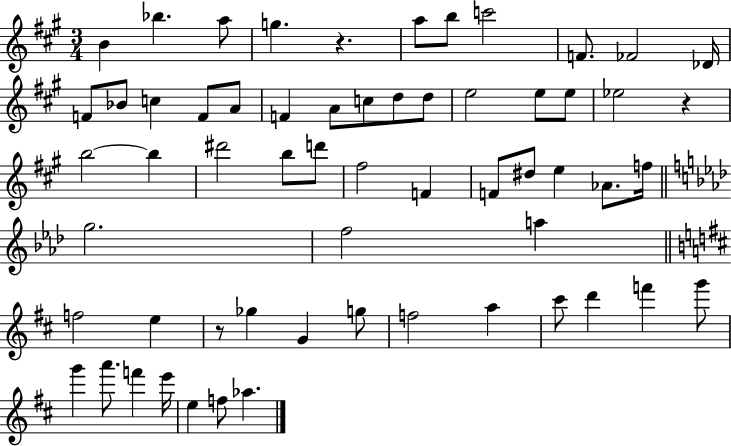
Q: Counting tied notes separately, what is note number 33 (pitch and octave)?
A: D#5